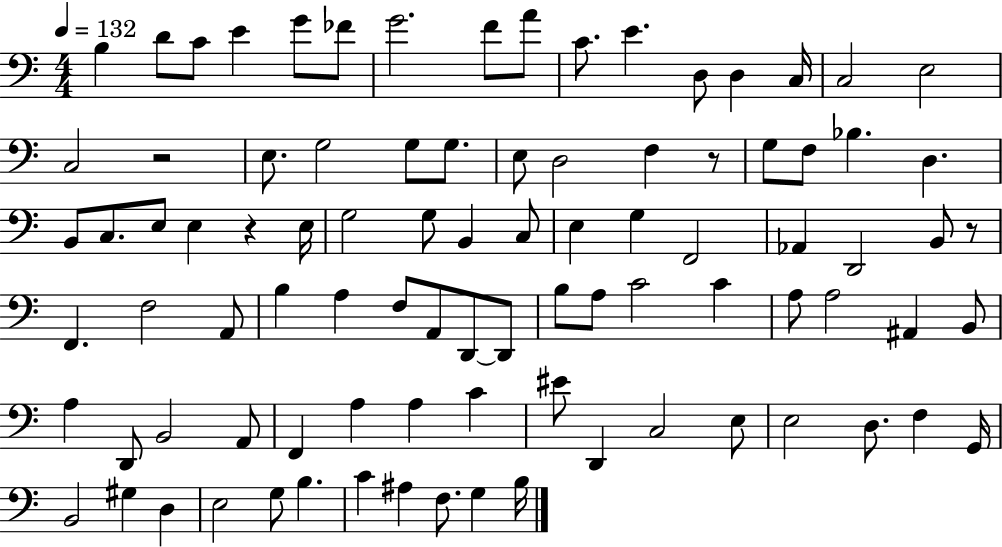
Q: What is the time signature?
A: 4/4